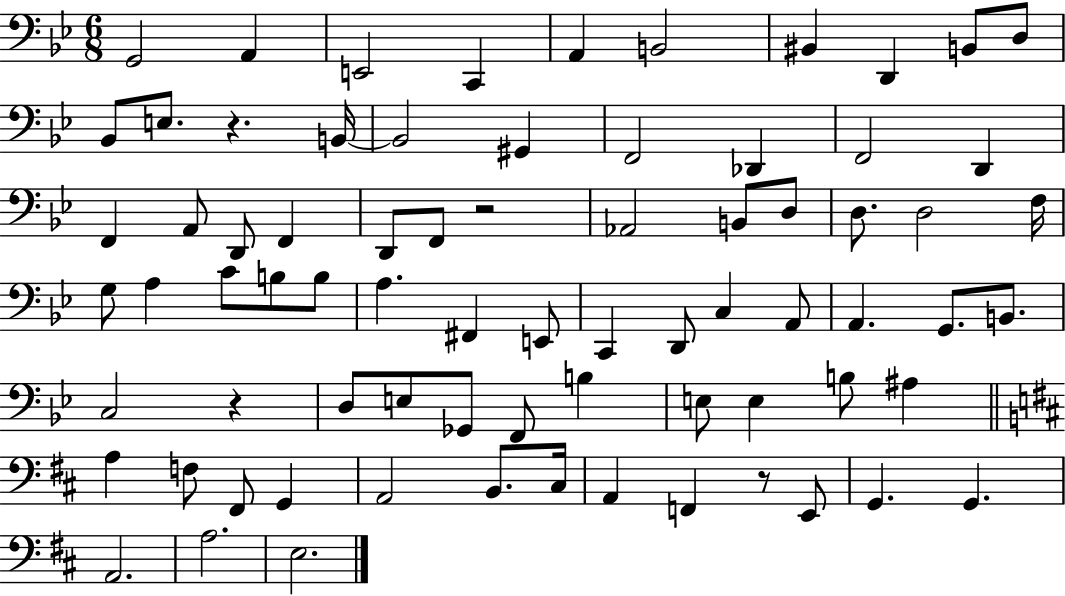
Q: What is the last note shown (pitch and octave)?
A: E3